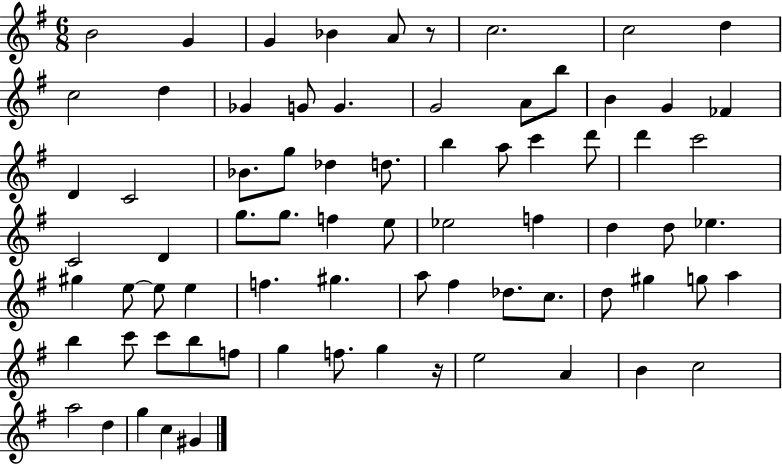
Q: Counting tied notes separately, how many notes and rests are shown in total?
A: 75